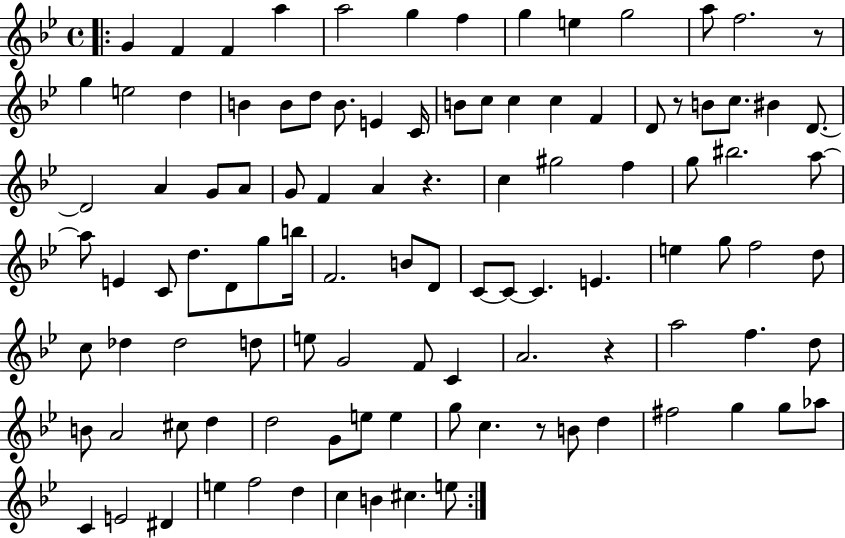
X:1
T:
M:C
L:1/8
K:Bb
|: G2 F2 F2 a2 | a4 g2 f2 | g2 =e2 g4 | a f6 z |
g2 =e4 d2 | =B2 =B d =B3/2 =E2 C/2 | =B c c2 c2 F2 | D z =B c3/2 ^B2 D3/2- |
D4 A2 G A | G F2 A2 z3 | c2 ^g4 f2 | g ^b6 a- |
a =E2 C d3/2 D g =b/2 | F6 =B D | C- C- C3 =E3 | =e2 g f4 d |
c _d2 _d4 =d | =e G4 F C2 | A6 z2 | a4 f3 d |
=B A4 ^c d2 | d4 G =e =e2 | g c3 z =B d2 | ^f4 g2 g _a |
C2 =E4 ^D2 | =e2 f4 d2 | c2 =B2 ^c3 =e :|